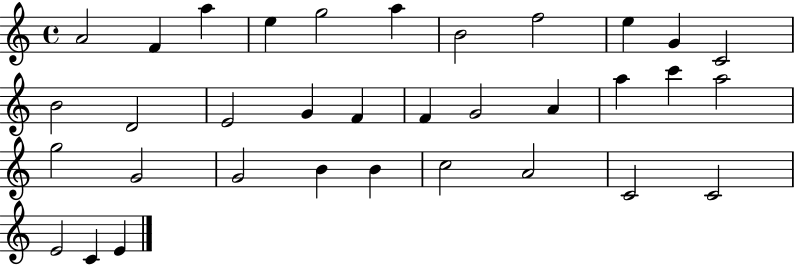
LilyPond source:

{
  \clef treble
  \time 4/4
  \defaultTimeSignature
  \key c \major
  a'2 f'4 a''4 | e''4 g''2 a''4 | b'2 f''2 | e''4 g'4 c'2 | \break b'2 d'2 | e'2 g'4 f'4 | f'4 g'2 a'4 | a''4 c'''4 a''2 | \break g''2 g'2 | g'2 b'4 b'4 | c''2 a'2 | c'2 c'2 | \break e'2 c'4 e'4 | \bar "|."
}